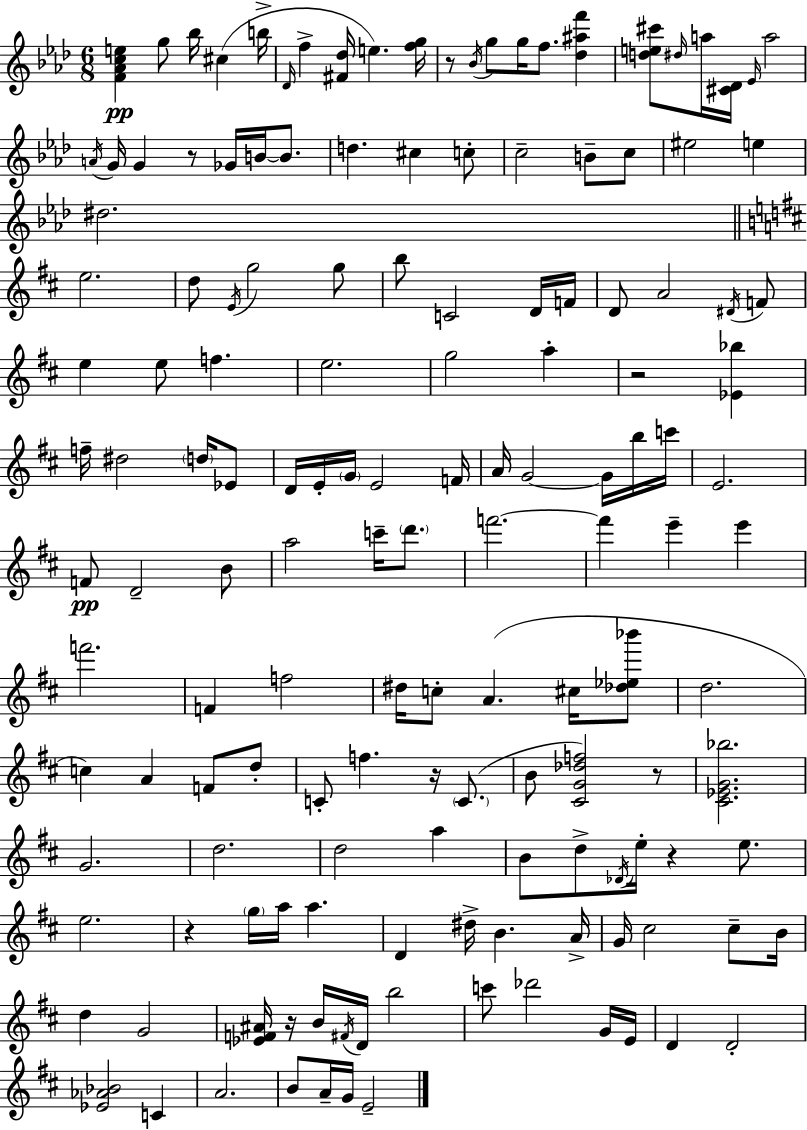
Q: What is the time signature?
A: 6/8